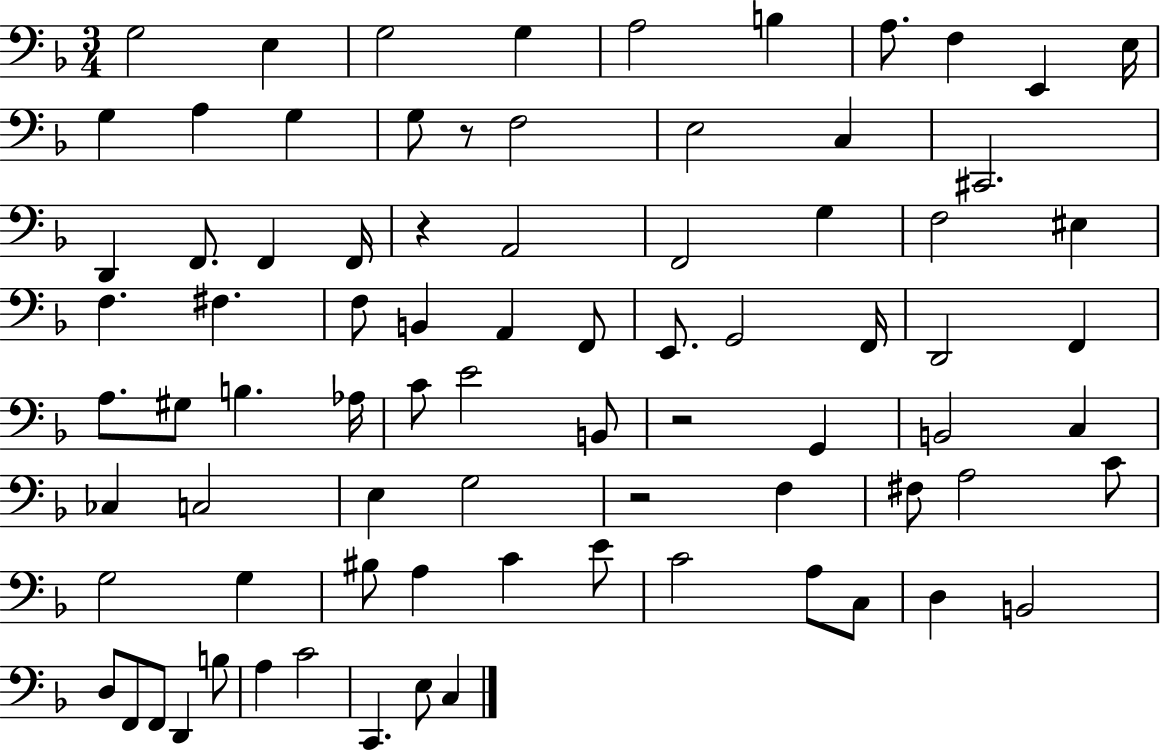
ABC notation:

X:1
T:
M:3/4
L:1/8
K:F clef=bass
G,4 E,2 | G,4 G,2 | A,4 =B,2 | A,3/2 F,2 E,,2 E,/2 |
G,2 A,2 G,2 | G, z F,4 | E,4 C,2 | ^C,,6 |
D,,2 F,,3/2 F,,2 F,,/2 | z2 A,,4 | F,,4 G,2 | F,4 ^E,2 |
F,3 ^F,3 | F, =B,,2 A,,2 F,, | E,,3/2 G,,4 F,,/2 | D,,4 F,,2 |
A,3/2 ^G, =B,3 _A,/2 | C E4 =B,, | z4 G,,2 | =B,,4 C,2 |
_C,2 =C,4 | E,2 G,4 | z4 F,2 | ^F, A,4 C |
G,4 G,2 | ^B, A,2 C2 E | C4 A, C, | D,2 =B,,4 |
D, F,, F,, D,,2 =B, | A,2 C4 | C,,3 E, C,2 |]